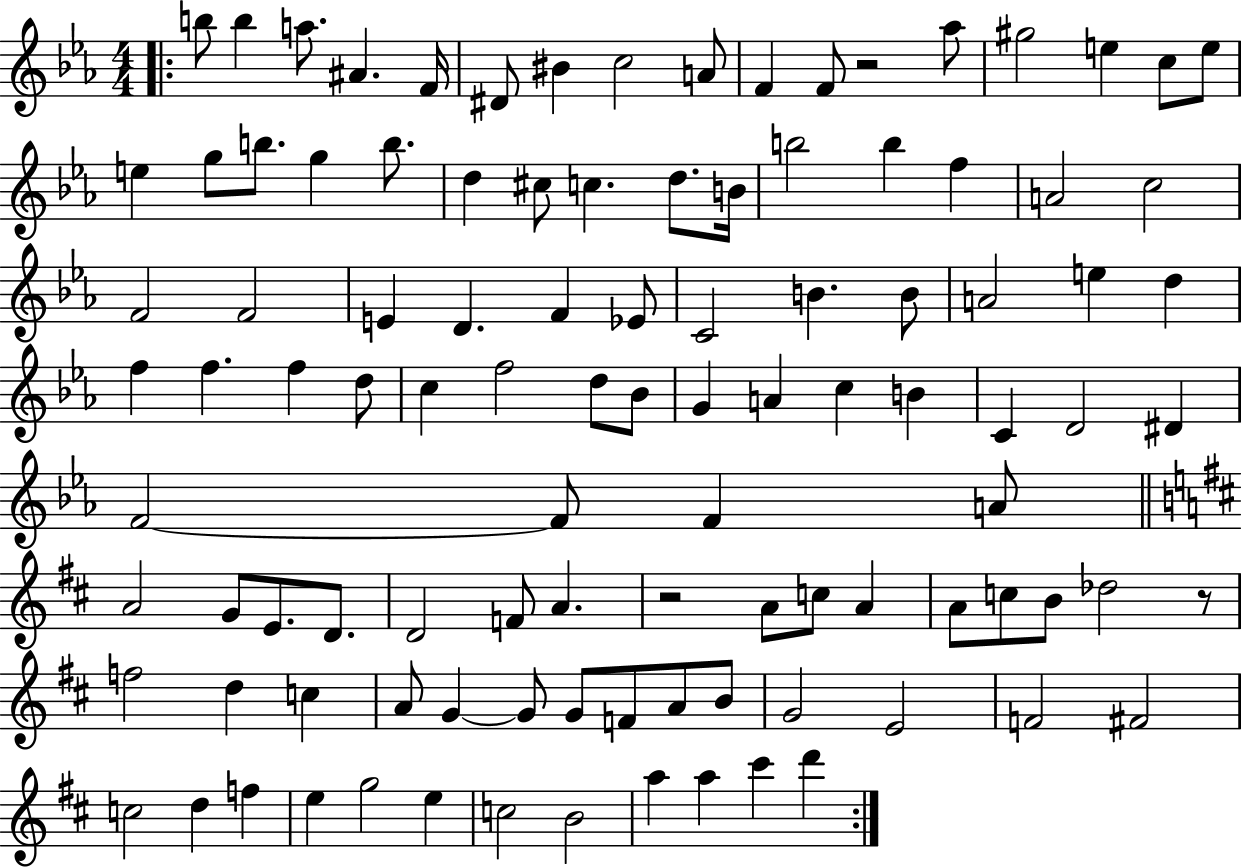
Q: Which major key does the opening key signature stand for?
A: Eb major